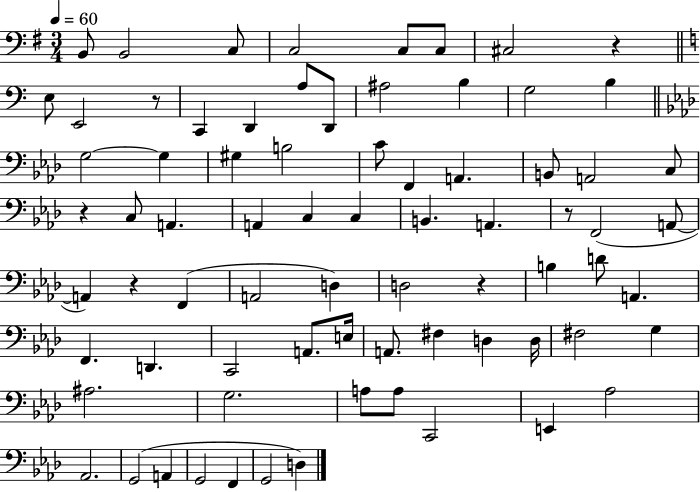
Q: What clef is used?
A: bass